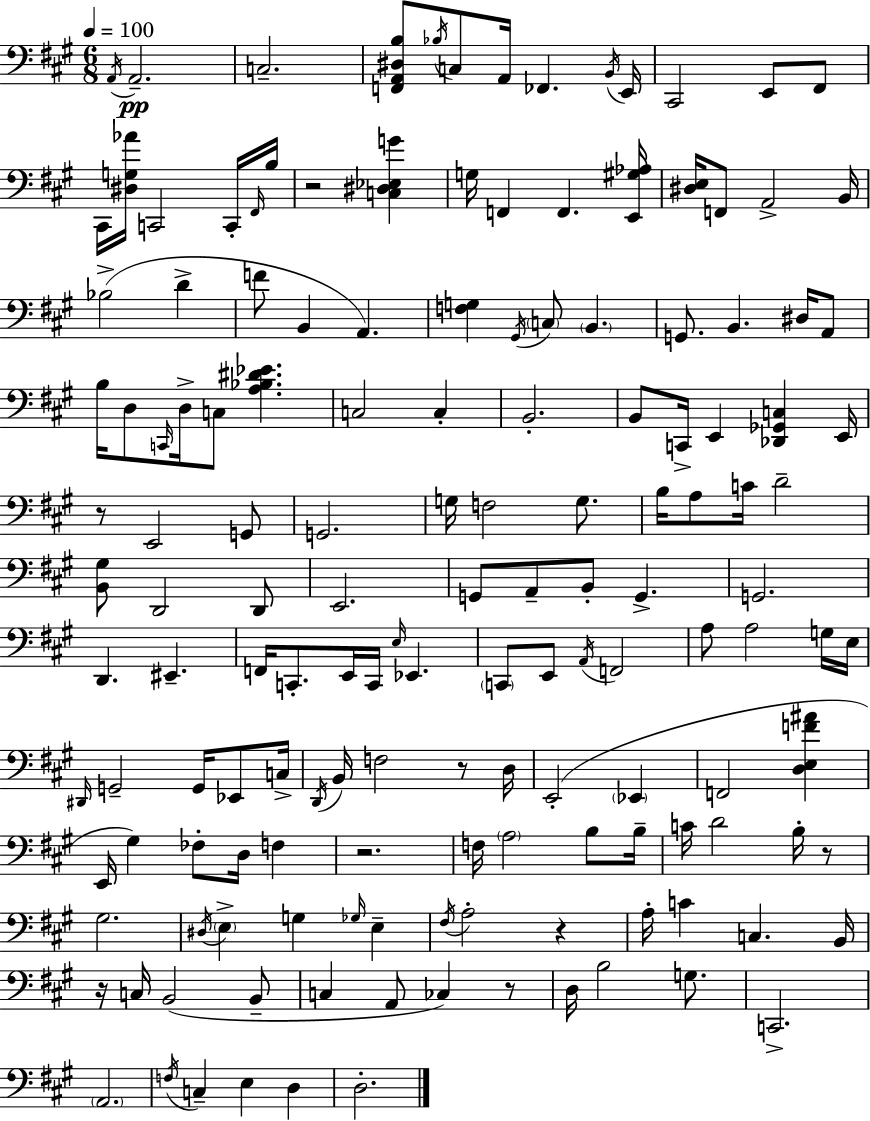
{
  \clef bass
  \numericTimeSignature
  \time 6/8
  \key a \major
  \tempo 4 = 100
  \acciaccatura { a,16 }\pp a,2.-- | c2.-- | <f, a, dis b>8 \acciaccatura { bes16 } c8 a,16 fes,4. \acciaccatura { b,16 } e,16 | cis,2 e,8 fis,8 | \break cis,16 <dis g aes'>16 c,2 c,16-. \grace { fis,16 } b16 | r2 <c dis ees g'>4 | g16 f,4 f,4. <e, gis aes>16 | <dis e>16 f,8 a,2-> b,16 | \break bes2->( d'4-> | f'8 b,4 a,4.) | <f g>4 \acciaccatura { gis,16 } \parenthesize c8 \parenthesize b,4. | g,8. b,4. dis16 a,8 | \break b16 d8 \grace { c,16 } d16-> c8 <a bes dis' ees'>4. | c2 c4-. | b,2.-. | b,8 c,16-> e,4 <des, ges, c>4 e,16 | \break r8 e,2 g,8 | g,2. | g16 f2 g8. | b16 a8 c'16 d'2-- | \break <b, gis>8 d,2 d,8 | e,2. | g,8 a,8-- b,8-. g,4.-> | g,2. | \break d,4. eis,4.-- | f,16 c,8.-. e,16 c,16 \grace { e16 } ees,4. | \parenthesize c,8 e,8 \acciaccatura { a,16 } f,2 | a8 a2 g16 e16 | \break \grace { dis,16 } g,2-- g,16 ees,8 c16-> | \acciaccatura { d,16 } b,16 f2 r8 d16 | e,2-.( \parenthesize ees,4 | f,2 <d e f' ais'>4 | \break e,16 gis4) fes8-. d16 f4 | r2. | f16 \parenthesize a2 b8 b16-- | c'16 d'2 b16-. r8 | \break gis2. | \acciaccatura { dis16 } \parenthesize e4-> g4 \grace { ges16 } e4-- | \acciaccatura { fis16 } a2-. r4 | a16-. c'4 c4. b,16 | \break r16 c16 b,2( b,8-- | c4 a,8 ces4) r8 | d16 b2 g8. | c,2.-> | \break \parenthesize a,2. | \acciaccatura { f16 } c4-- e4 d4 | d2.-. | \bar "|."
}